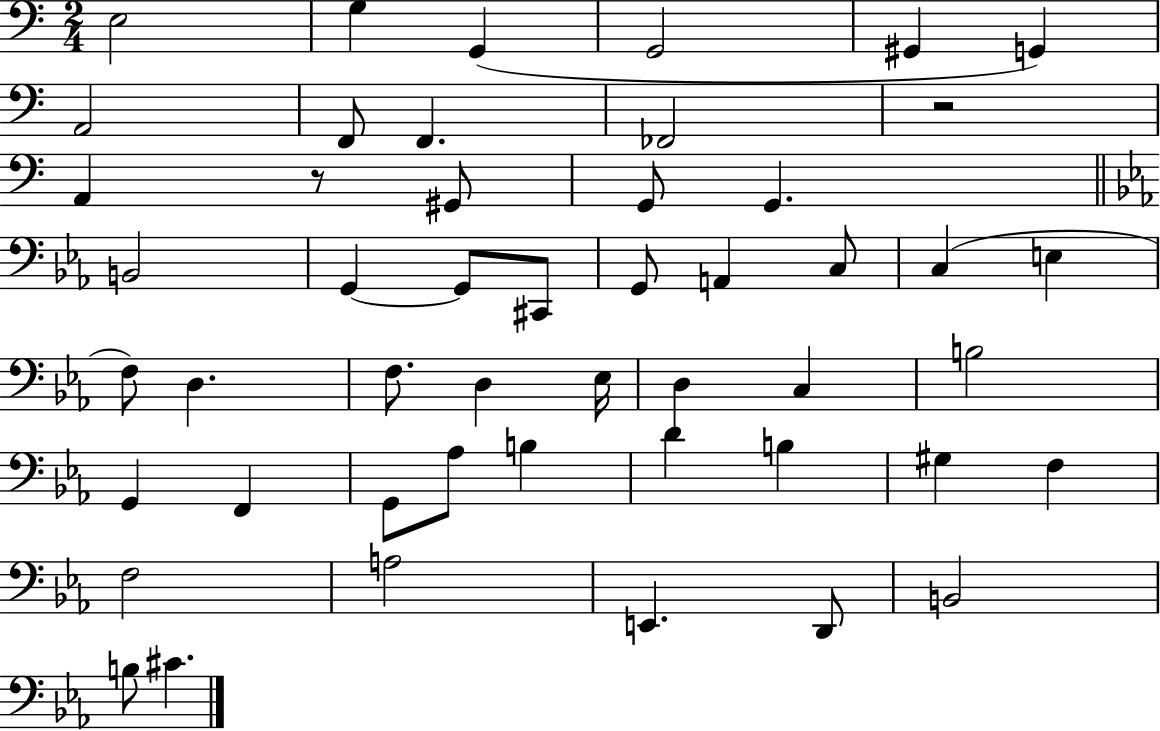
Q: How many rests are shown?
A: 2